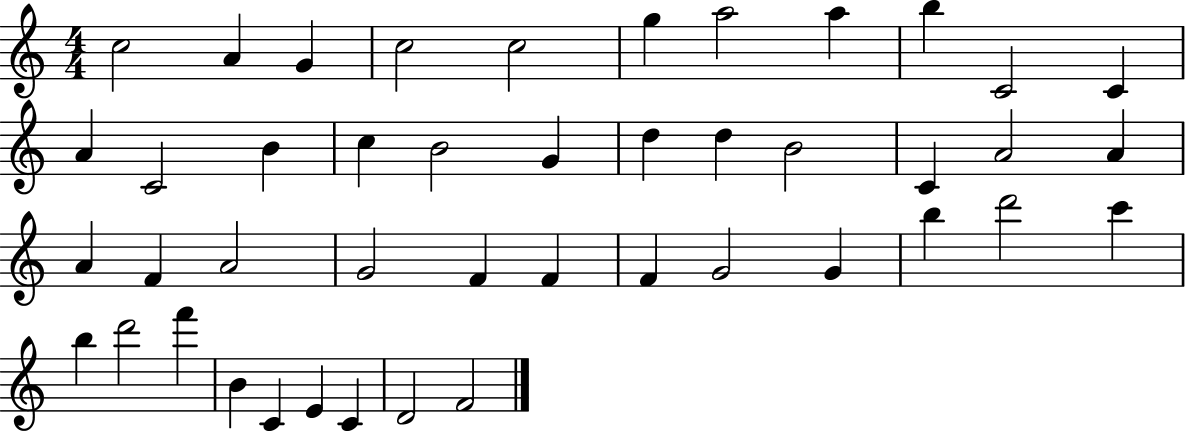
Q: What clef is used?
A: treble